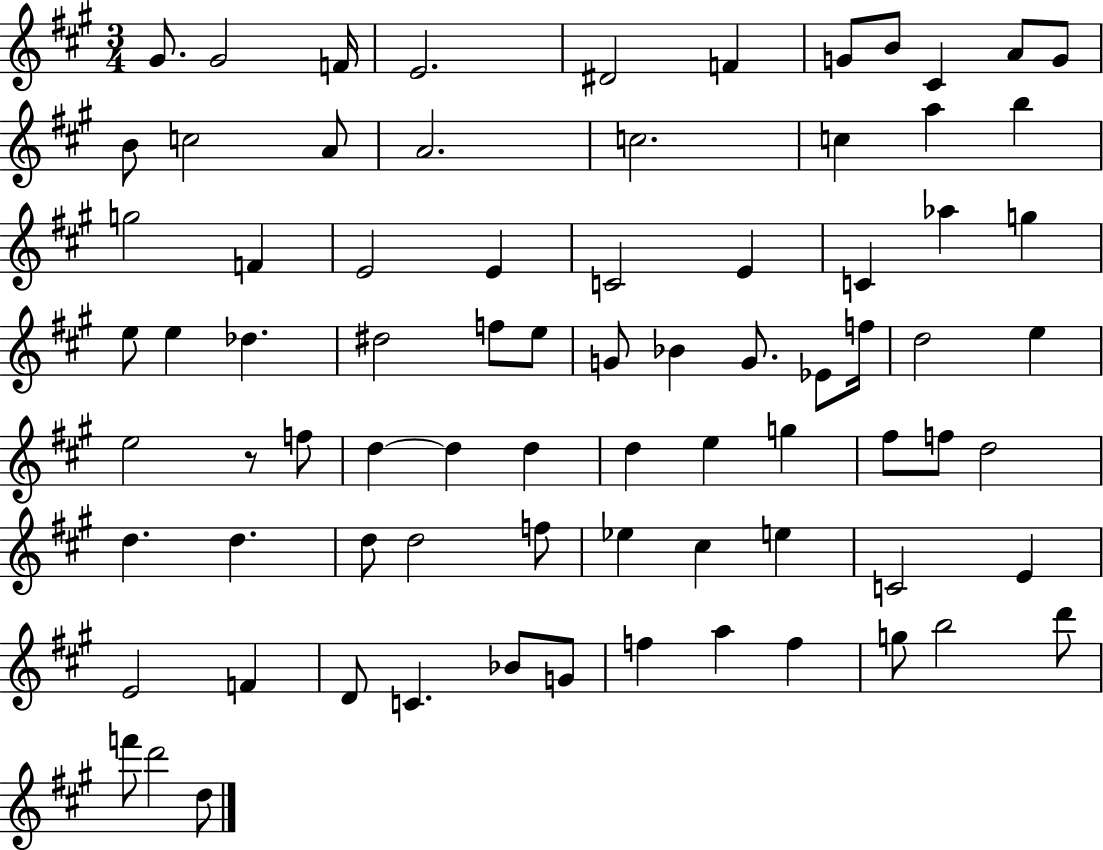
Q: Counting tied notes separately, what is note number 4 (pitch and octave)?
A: E4